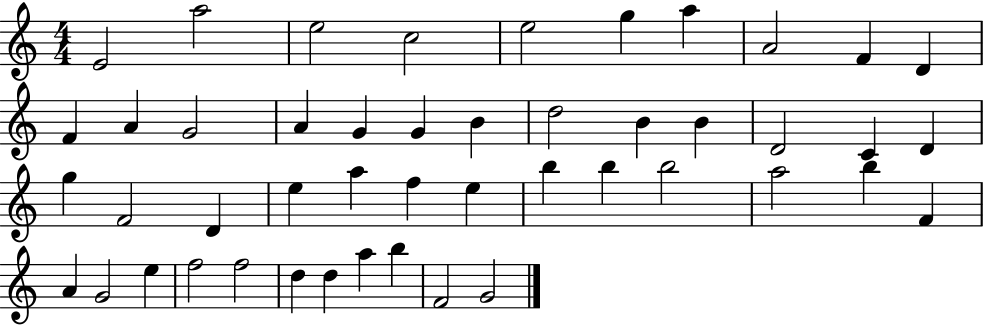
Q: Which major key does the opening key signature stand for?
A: C major